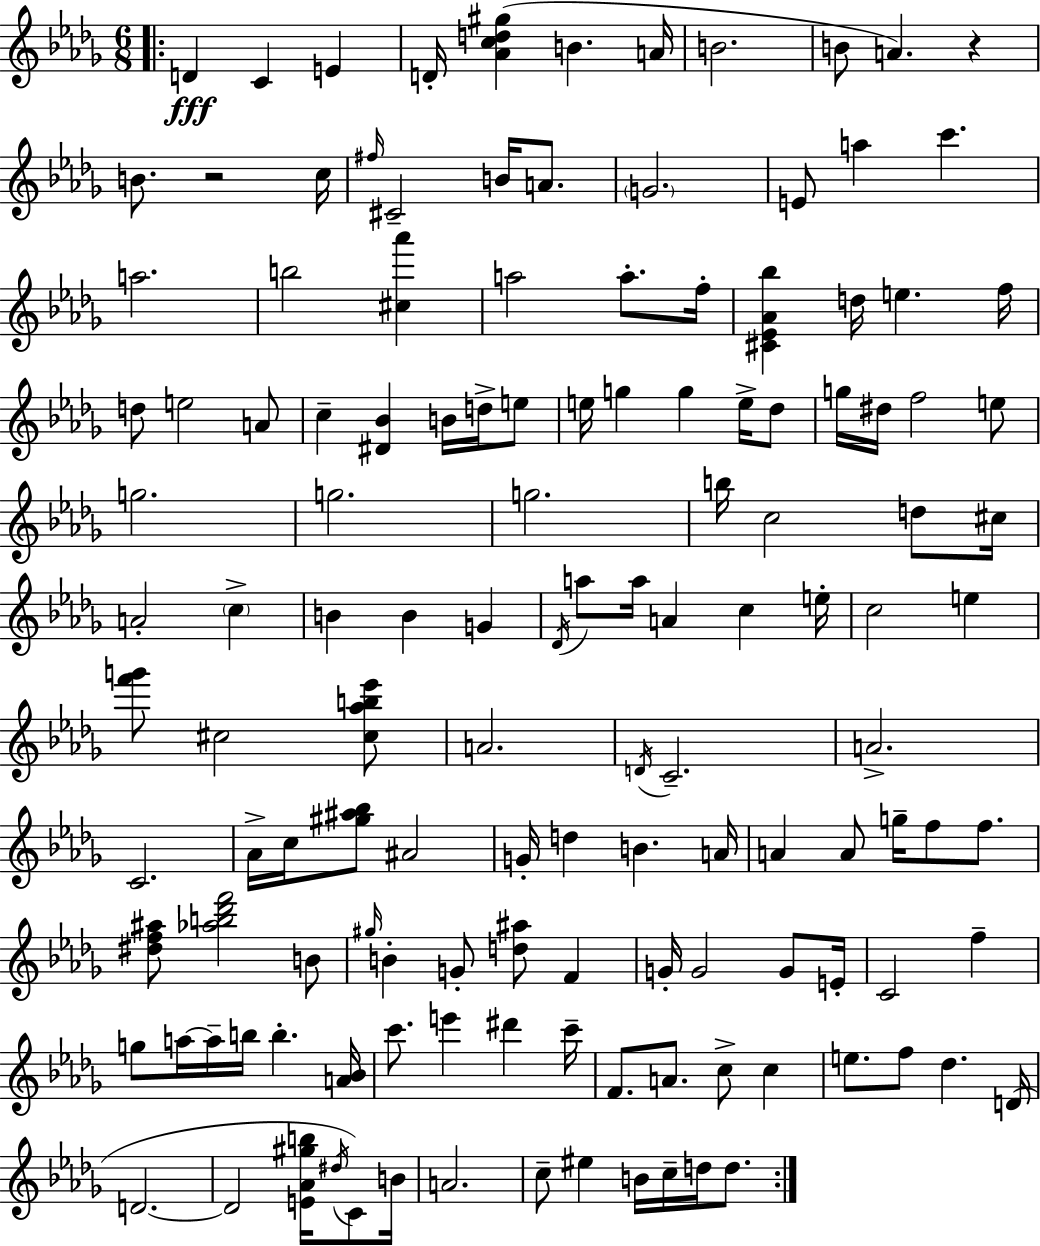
{
  \clef treble
  \numericTimeSignature
  \time 6/8
  \key bes \minor
  \repeat volta 2 { \bar ".|:" d'4\fff c'4 e'4 | d'16-. <aes' c'' d'' gis''>4( b'4. a'16 | b'2. | b'8 a'4.) r4 | \break b'8. r2 c''16 | \grace { fis''16 } cis'2-- b'16 a'8. | \parenthesize g'2. | e'8 a''4 c'''4. | \break a''2. | b''2 <cis'' aes'''>4 | a''2 a''8.-. f''16-. | <cis' ees' aes' bes''>4 d''16 e''4. f''16 | \break d''8 e''2 a'8 | c''4-- <dis' bes'>4 b'16 d''16-> e''8 | e''16 g''4 g''4 e''16-> des''8 | g''16 dis''16 f''2 e''8 | \break g''2. | g''2. | g''2. | b''16 c''2 d''8 cis''16 | \break a'2-. \parenthesize c''4-> | b'4 b'4 g'4 | \acciaccatura { des'16 } a''8 a''16 a'4 c''4 e''16-. | c''2 e''4 | \break <f''' g'''>8 cis''2 <cis'' aes'' b'' ees'''>8 | a'2. | \acciaccatura { d'16 } c'2.-- | a'2.-> | \break c'2. | aes'16-> c''16 <gis'' ais'' bes''>8 ais'2 | g'16-. d''4 b'4. a'16 | a'4 a'8 g''16-- f''8 f''8. | \break <dis'' f'' ais''>8 <aes'' b'' des''' f'''>2 b'8 | \grace { gis''16 } b'4-. g'8-. <d'' ais''>8 f'4 | g'16-. g'2 g'8 e'16-. | c'2 f''4-- | \break g''8 a''16~ a''16-- b''16 b''4.-. <a' bes'>16 | c'''8. e'''4 dis'''4 c'''16-- | f'8. a'8. c''8-> c''4 | e''8. f''8 des''4. d'16( | \break d'2.~ | d'2 <e' aes' gis'' b''>16 \acciaccatura { dis''16 }) c'8 b'16 | a'2. | c''8-- eis''4 b'16 c''16-- d''16 d''8. | \break }
}